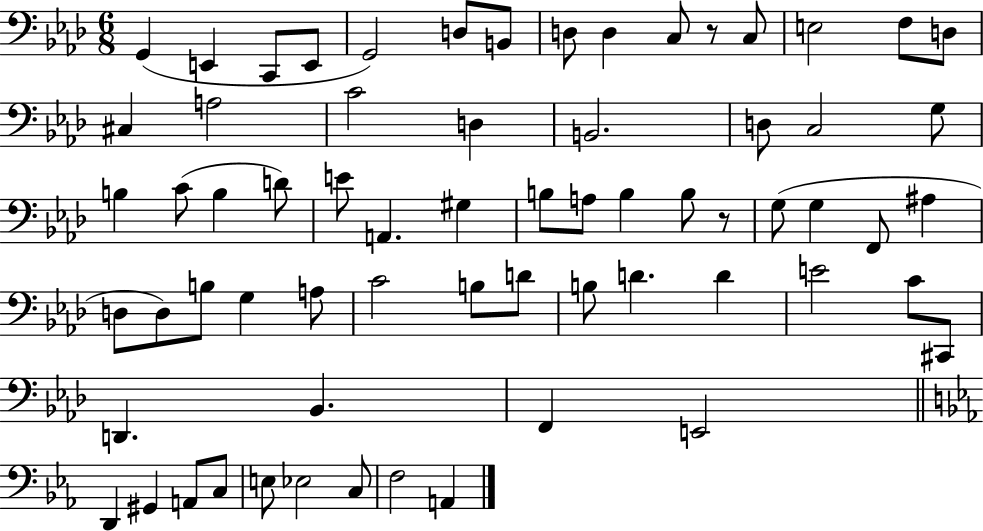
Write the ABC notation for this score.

X:1
T:
M:6/8
L:1/8
K:Ab clef=bass
(G,,2 =E,,2 C,, =E,, | G,,4) =D, =B,, | =D, =D,2 C, z C, | =E,4 F, =D, |
^C,2 =A,4 | C4 =D,2 | =B,,6 | =D, C,4 G, |
=B,2 (C =B,2 =D) | =E =A,,3 ^G,2 | =B, =A, =B,2 =B, z | (G, G,2 F,, ^A,2 |
=D, =D,) =B, G,2 =A, | C4 =B, =D | =B, =D3 =D2 | =E4 C ^C,, |
=D,,3 B,,3 | F,,2 =E,,4 ||
K:Eb clef=bass
D,,2 ^G,,2 =A,, C, | =E, _E,4 C, | F,4 =A,,2 |]